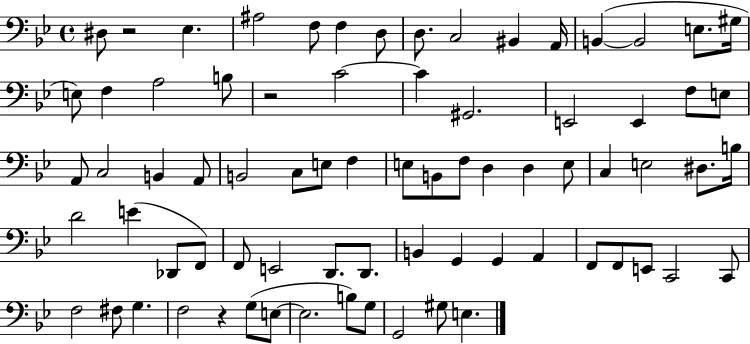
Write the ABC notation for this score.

X:1
T:
M:C
L:1/8
K:Bb clef=bass
^D, z4 E,3 | ^A,4 F, F,2 D, | D,3/2 C,4 ^B,,2 A,,/2 | (=B,,2- =B,,4 =E,3/2 ^G,/2 |
=E,) F,2 A,4 =B, | z4 C4- | C2 ^G,,6 | =E,,4 =E,,2 F, =E, |
A,, C,4 =B,,2 A,, | =B,,4 C, =E, F,2 | =E, =B,, F, D,2 D,2 =E, | C,2 =E,4 ^D,3/2 =B,/2 |
D4 (=E2 _D,, F,,) | F,, =E,,4 D,,3/2 D,,3/2 | =B,,2 G,,2 G,,2 A,,2 | F,, F,, =E,, C,,4 C,, |
F,4 ^F, G,3 | F,4 z2 (G, =E,- | =E,6 =B,) G, | G,,4 ^G, =E,3 |]